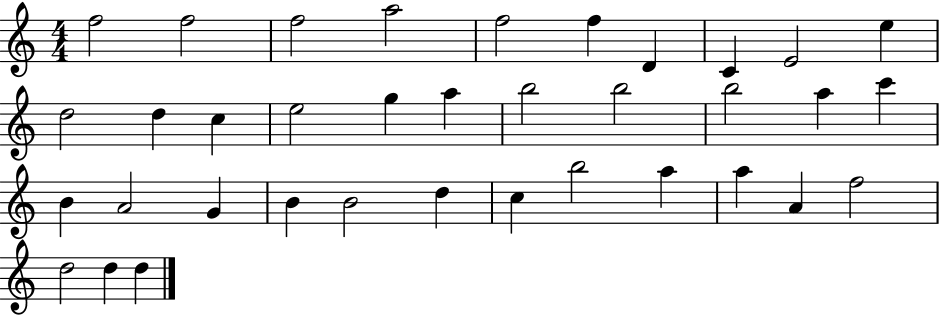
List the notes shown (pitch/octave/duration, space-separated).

F5/h F5/h F5/h A5/h F5/h F5/q D4/q C4/q E4/h E5/q D5/h D5/q C5/q E5/h G5/q A5/q B5/h B5/h B5/h A5/q C6/q B4/q A4/h G4/q B4/q B4/h D5/q C5/q B5/h A5/q A5/q A4/q F5/h D5/h D5/q D5/q